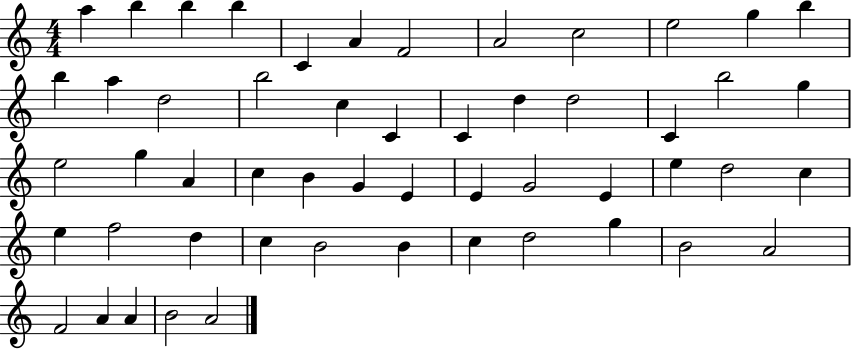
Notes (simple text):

A5/q B5/q B5/q B5/q C4/q A4/q F4/h A4/h C5/h E5/h G5/q B5/q B5/q A5/q D5/h B5/h C5/q C4/q C4/q D5/q D5/h C4/q B5/h G5/q E5/h G5/q A4/q C5/q B4/q G4/q E4/q E4/q G4/h E4/q E5/q D5/h C5/q E5/q F5/h D5/q C5/q B4/h B4/q C5/q D5/h G5/q B4/h A4/h F4/h A4/q A4/q B4/h A4/h